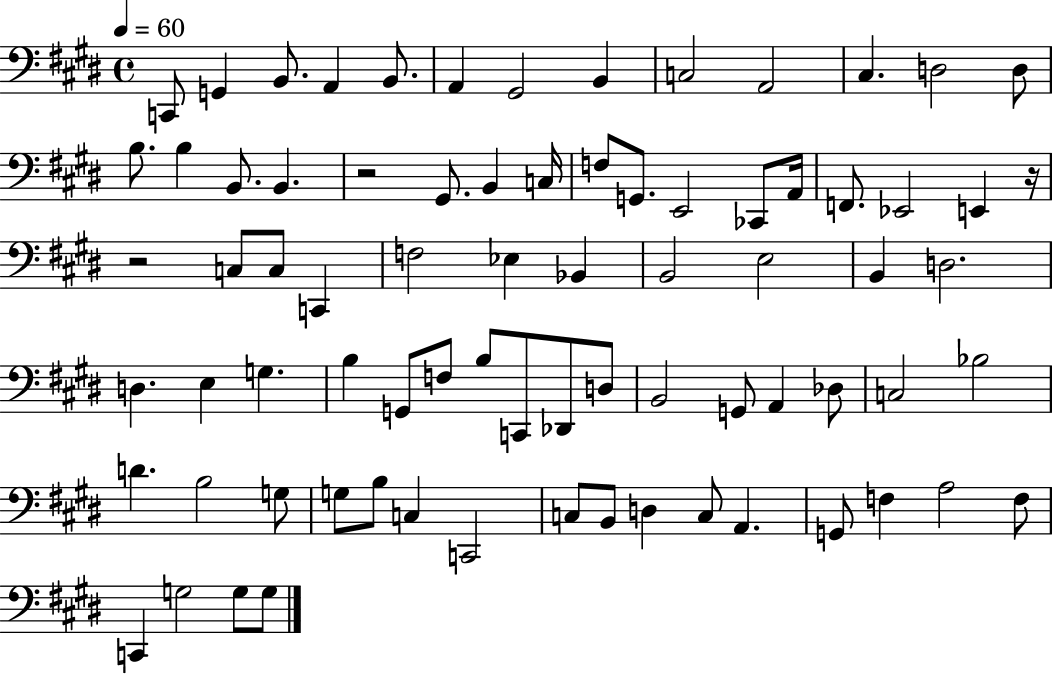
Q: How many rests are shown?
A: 3